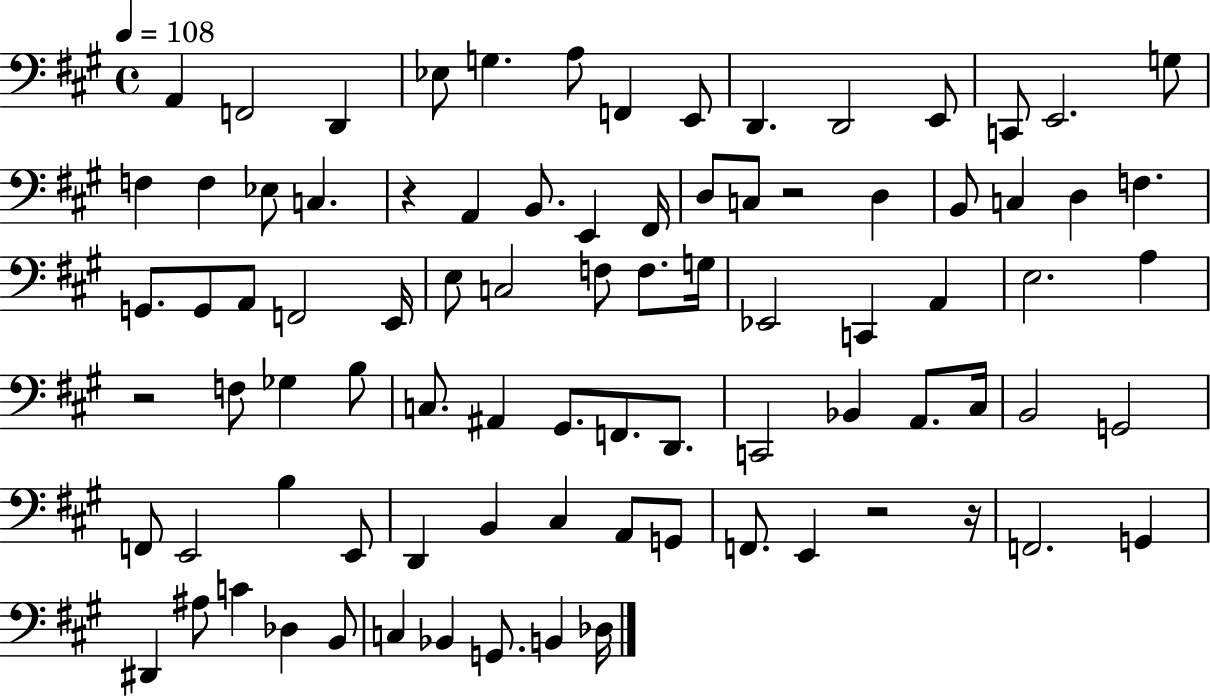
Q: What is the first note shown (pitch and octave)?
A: A2